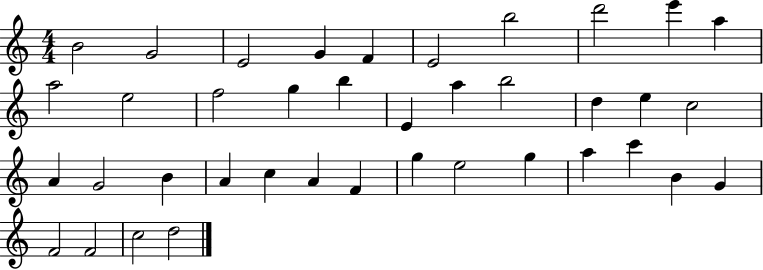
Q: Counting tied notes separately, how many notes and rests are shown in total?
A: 39